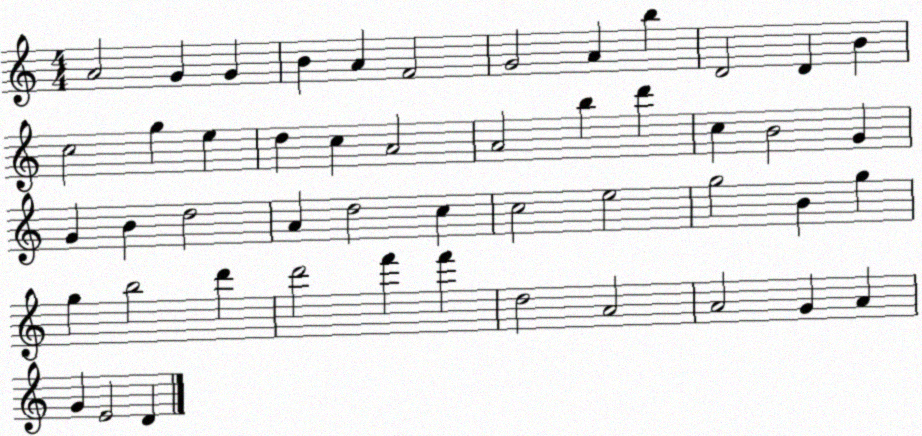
X:1
T:
M:4/4
L:1/8
K:C
A4 G2 G2 | B2 A2 F4 | G4 A2 b2 | D4 D2 B2 |
c4 g2 e2 | d2 c2 A4 | A4 b2 d'2 | c2 B4 G2 |
G2 B2 d4 | A2 d4 c2 | c4 e4 | g4 B2 g2 |
g2 b4 d'2 | d'4 f'2 f'2 | d4 A4 | A4 G2 A2 |
G2 E4 D2 |]